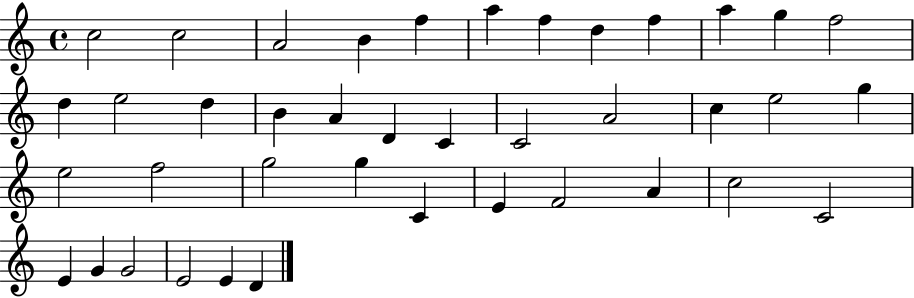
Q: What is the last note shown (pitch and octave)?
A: D4